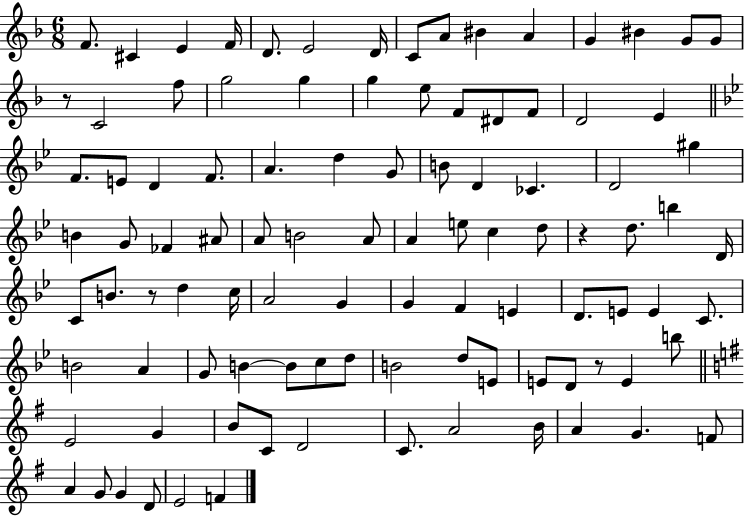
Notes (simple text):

F4/e. C#4/q E4/q F4/s D4/e. E4/h D4/s C4/e A4/e B#4/q A4/q G4/q B#4/q G4/e G4/e R/e C4/h F5/e G5/h G5/q G5/q E5/e F4/e D#4/e F4/e D4/h E4/q F4/e. E4/e D4/q F4/e. A4/q. D5/q G4/e B4/e D4/q Cb4/q. D4/h G#5/q B4/q G4/e Fb4/q A#4/e A4/e B4/h A4/e A4/q E5/e C5/q D5/e R/q D5/e. B5/q D4/s C4/e B4/e. R/e D5/q C5/s A4/h G4/q G4/q F4/q E4/q D4/e. E4/e E4/q C4/e. B4/h A4/q G4/e B4/q B4/e C5/e D5/e B4/h D5/e E4/e E4/e D4/e R/e E4/q B5/e E4/h G4/q B4/e C4/e D4/h C4/e. A4/h B4/s A4/q G4/q. F4/e A4/q G4/e G4/q D4/e E4/h F4/q